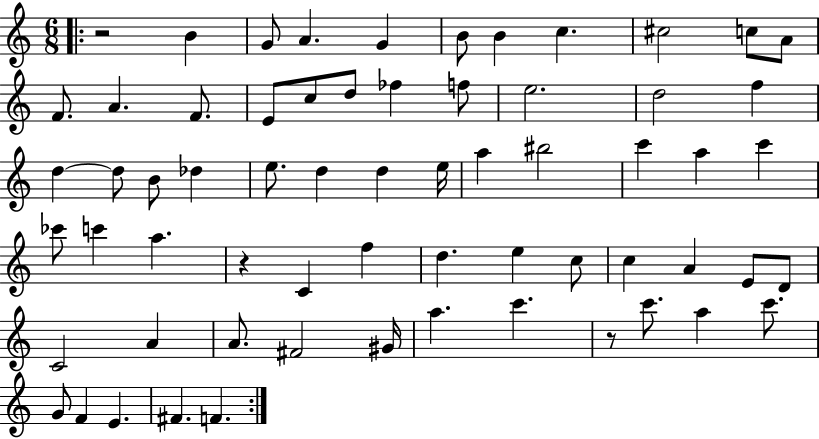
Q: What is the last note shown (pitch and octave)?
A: F4